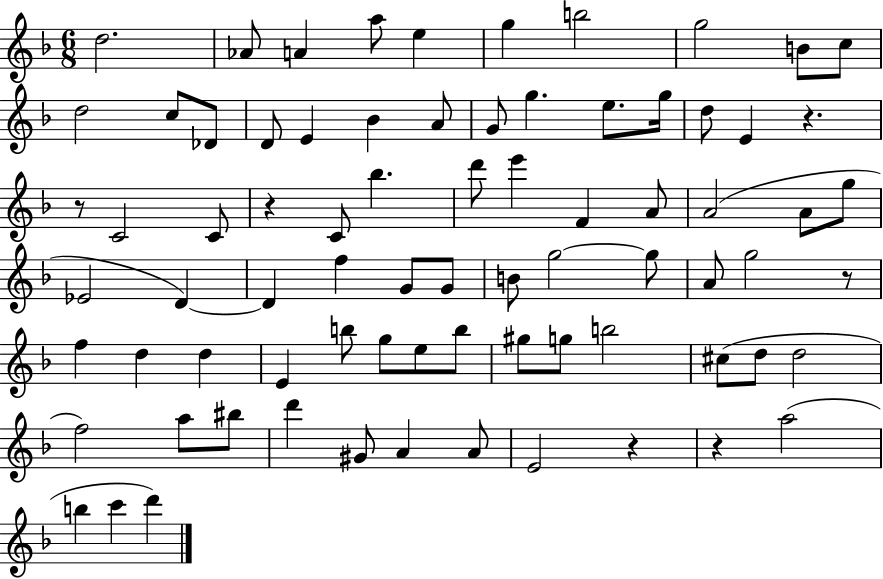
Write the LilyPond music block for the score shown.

{
  \clef treble
  \numericTimeSignature
  \time 6/8
  \key f \major
  d''2. | aes'8 a'4 a''8 e''4 | g''4 b''2 | g''2 b'8 c''8 | \break d''2 c''8 des'8 | d'8 e'4 bes'4 a'8 | g'8 g''4. e''8. g''16 | d''8 e'4 r4. | \break r8 c'2 c'8 | r4 c'8 bes''4. | d'''8 e'''4 f'4 a'8 | a'2( a'8 g''8 | \break ees'2 d'4~) | d'4 f''4 g'8 g'8 | b'8 g''2~ g''8 | a'8 g''2 r8 | \break f''4 d''4 d''4 | e'4 b''8 g''8 e''8 b''8 | gis''8 g''8 b''2 | cis''8( d''8 d''2 | \break f''2) a''8 bis''8 | d'''4 gis'8 a'4 a'8 | e'2 r4 | r4 a''2( | \break b''4 c'''4 d'''4) | \bar "|."
}